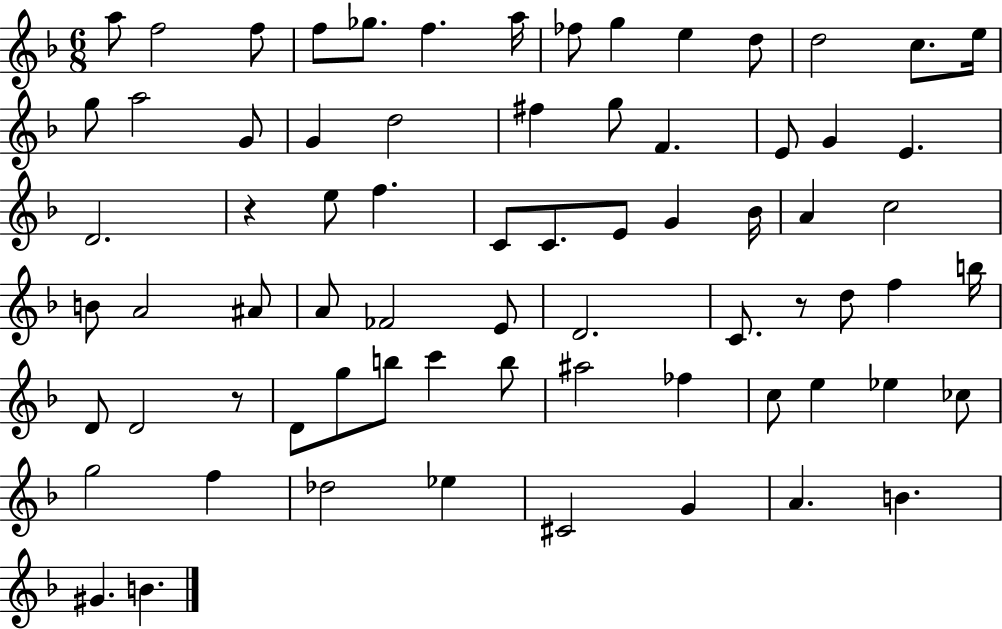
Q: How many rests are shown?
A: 3